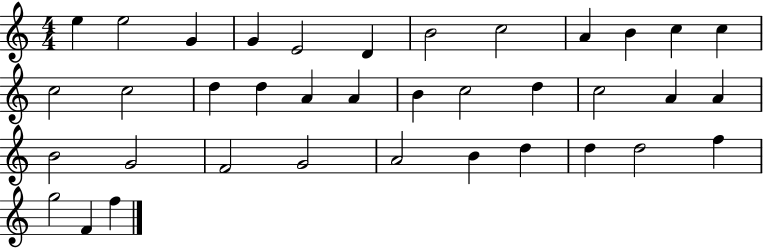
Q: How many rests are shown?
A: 0